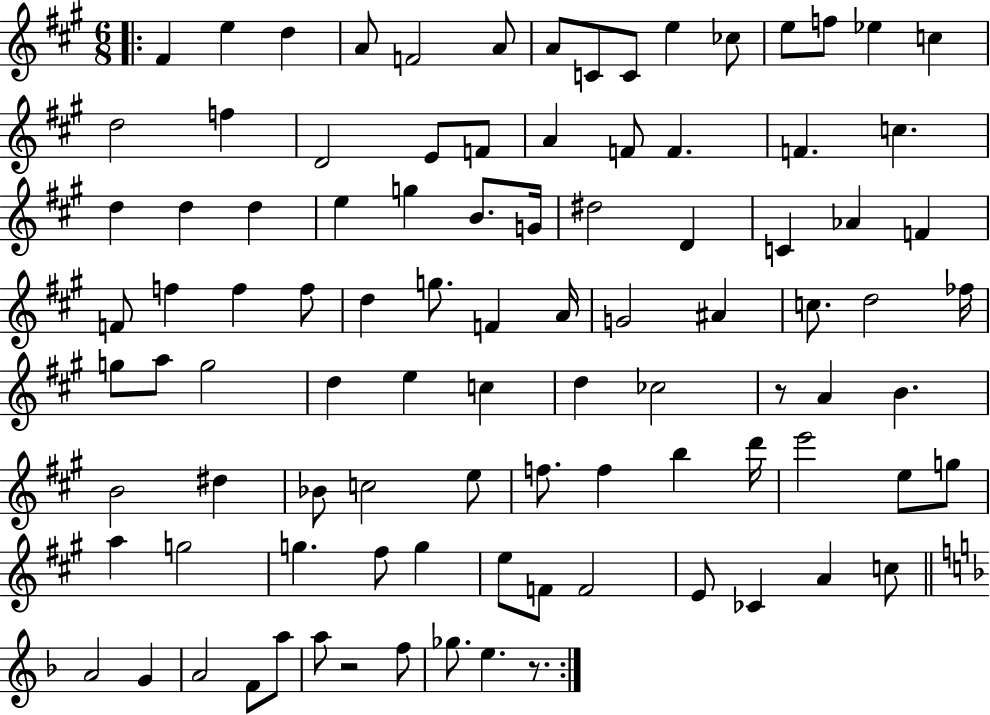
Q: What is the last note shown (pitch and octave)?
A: E5